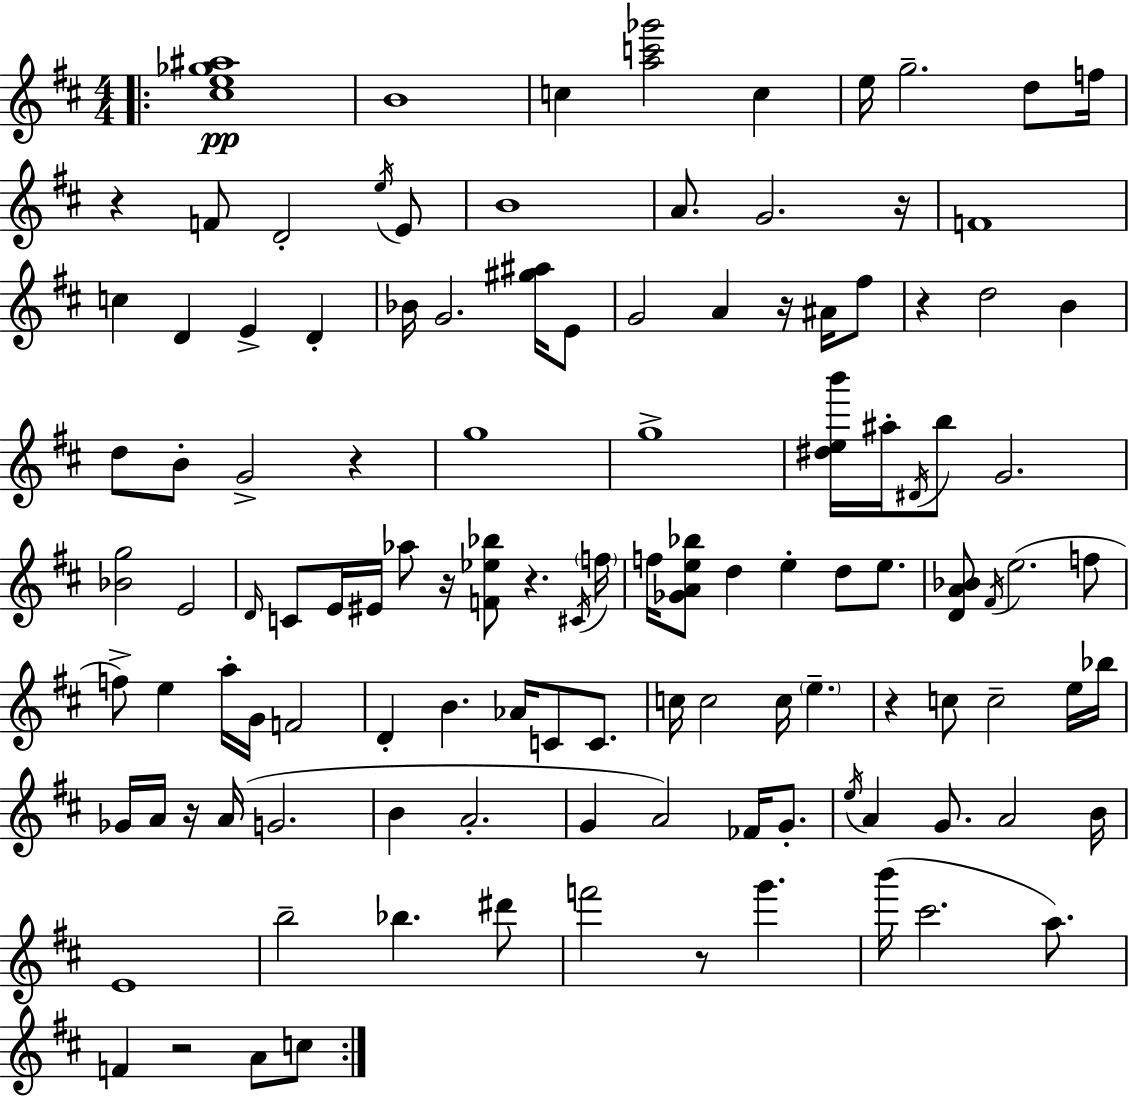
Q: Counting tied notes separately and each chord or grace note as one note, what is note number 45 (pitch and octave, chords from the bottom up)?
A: C4